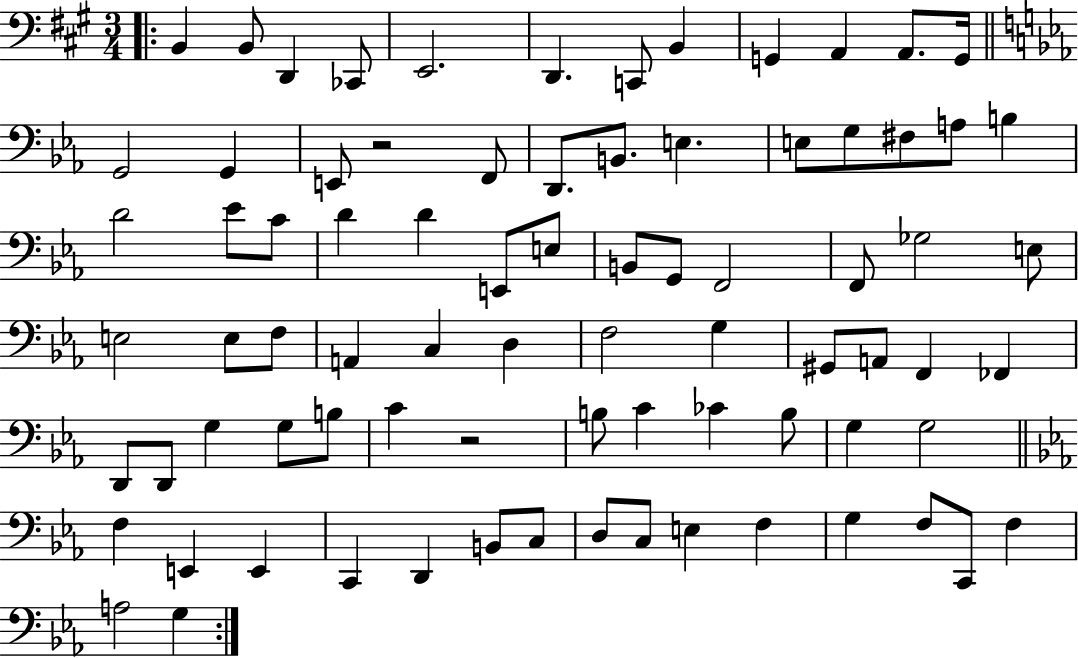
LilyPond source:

{
  \clef bass
  \numericTimeSignature
  \time 3/4
  \key a \major
  \repeat volta 2 { \bar ".|:" b,4 b,8 d,4 ces,8 | e,2. | d,4. c,8 b,4 | g,4 a,4 a,8. g,16 | \break \bar "||" \break \key ees \major g,2 g,4 | e,8 r2 f,8 | d,8. b,8. e4. | e8 g8 fis8 a8 b4 | \break d'2 ees'8 c'8 | d'4 d'4 e,8 e8 | b,8 g,8 f,2 | f,8 ges2 e8 | \break e2 e8 f8 | a,4 c4 d4 | f2 g4 | gis,8 a,8 f,4 fes,4 | \break d,8 d,8 g4 g8 b8 | c'4 r2 | b8 c'4 ces'4 b8 | g4 g2 | \break \bar "||" \break \key c \minor f4 e,4 e,4 | c,4 d,4 b,8 c8 | d8 c8 e4 f4 | g4 f8 c,8 f4 | \break a2 g4 | }
}